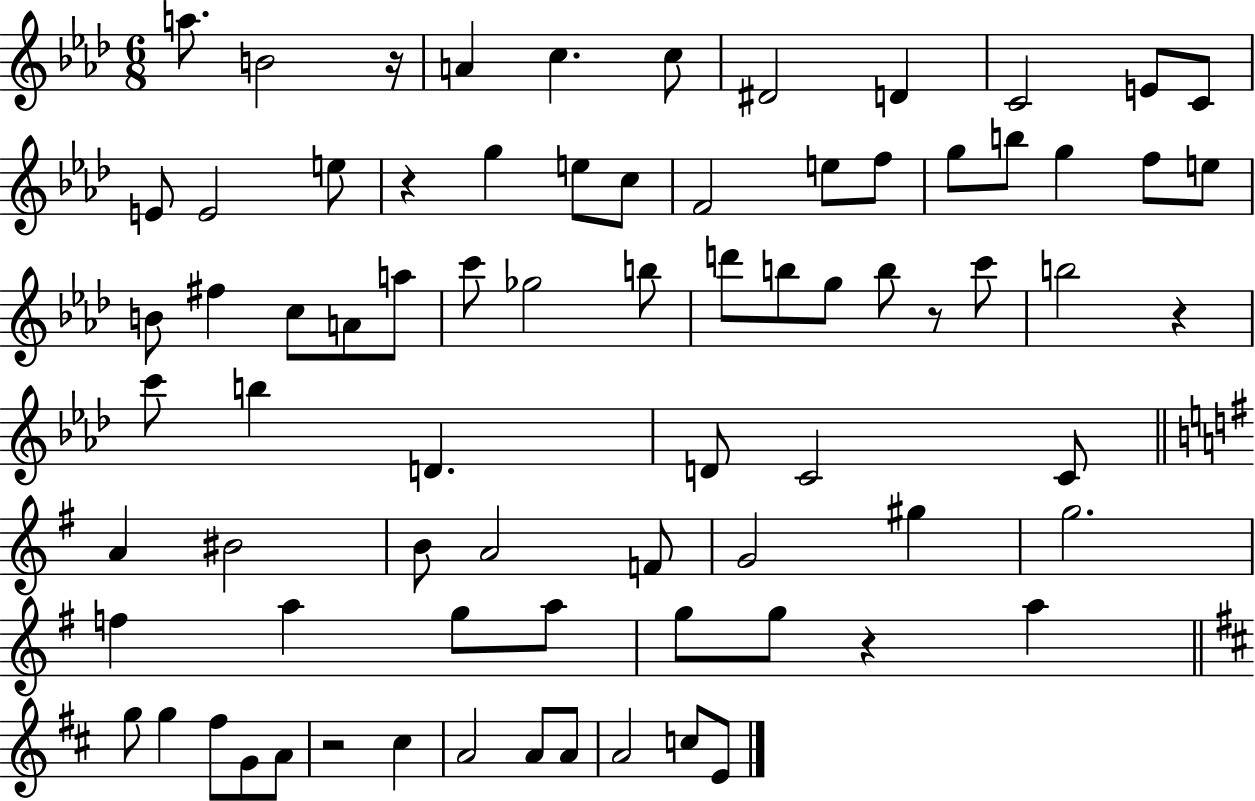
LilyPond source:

{
  \clef treble
  \numericTimeSignature
  \time 6/8
  \key aes \major
  a''8. b'2 r16 | a'4 c''4. c''8 | dis'2 d'4 | c'2 e'8 c'8 | \break e'8 e'2 e''8 | r4 g''4 e''8 c''8 | f'2 e''8 f''8 | g''8 b''8 g''4 f''8 e''8 | \break b'8 fis''4 c''8 a'8 a''8 | c'''8 ges''2 b''8 | d'''8 b''8 g''8 b''8 r8 c'''8 | b''2 r4 | \break c'''8 b''4 d'4. | d'8 c'2 c'8 | \bar "||" \break \key e \minor a'4 bis'2 | b'8 a'2 f'8 | g'2 gis''4 | g''2. | \break f''4 a''4 g''8 a''8 | g''8 g''8 r4 a''4 | \bar "||" \break \key d \major g''8 g''4 fis''8 g'8 a'8 | r2 cis''4 | a'2 a'8 a'8 | a'2 c''8 e'8 | \break \bar "|."
}